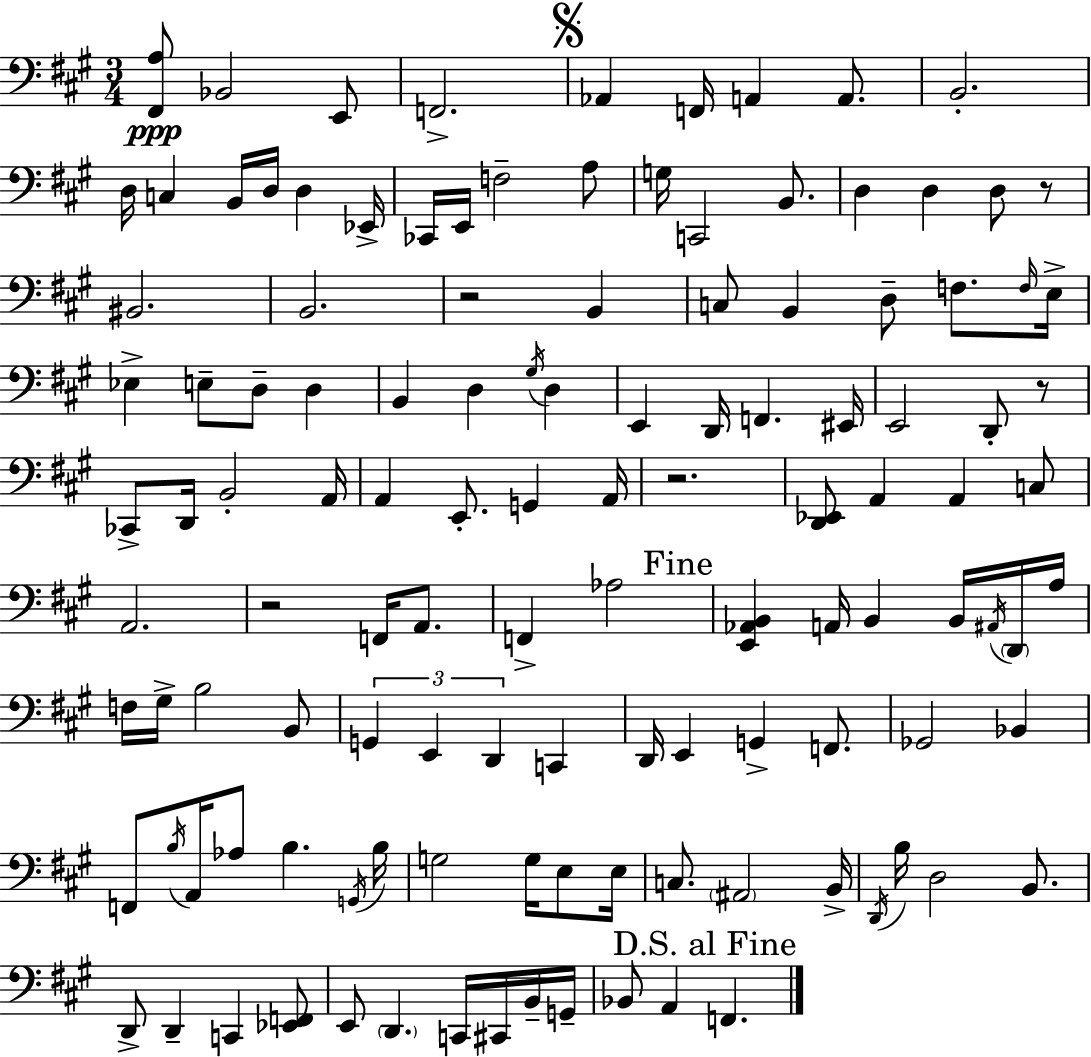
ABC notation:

X:1
T:
M:3/4
L:1/8
K:A clef=bass
!ppp![F,,A,] _B,,4 E,, | !accent!=F,,6 !segno!| _A,,2 =F,,/2 =A,,2 =A,,3/2 | .B,,6 |
D,/2 =C,2 B,,/2 D,/2 D,2 !accent!_E,,/2 | _C,,/2 E,,/2 !tenuto!=F,4 A, | =G,/2 =C,,4 B,,3/2 | D,2 D,2 D, z |
^B,,6 | B,,6 | z4 B,,2 | =C, B,,2 !tenuto!D, =F,3/2 {=F,/2} !accent!E,/2 |
!accent!_E,2 !tenuto!=E, !tenuto!D, D,2 | B,,2 D,2 {/G,/2} D,2 | E,,2 D,,/2 =F,,3 ^E,,/2 | E,,4 .D,, z |
!accent!_C,, D,,/2 .B,,4 A,,/2 | A,,2 .E,,3/2 =G,,2 A,,/2 | z6 | [D,,_E,,] A,,2 A,,2 =C, |
A,,6 | z4 =F,,/2 A,,3/2 | !accent!=F,,2 _A,4 "^Fine"| [E,,_A,,B,,]2 =A,,/2 B,,2 B,,/2 {/^A,,/2} D,,/2 =A,/2 |
=F,/2 !accent!G,/2 B,4 B,, | (3=G,,2 E,,2 D,,2 =C,,2 | D,,/2 E,,2 !accent!=G,,2 =F,,3/2 | _G,,4 _B,,2 |
=F,, {/B,/2} A,,/2 _A, B,3 {/=G,,/2} B,/2 | =G,4 =G,/2 E, E,/2 | =C,3/2 ^A,,4 !accent!B,,/2 | {/D,,/2} B,/2 D,4 B,,3/2 |
!accent!D,, !tenuto!D,,2 =C,,2 [_E,,=F,,] | E,, D,,3 =C,,/2 ^C,,/2 !tenuto!B,,/2 !tenuto!=G,,/2 | _B,, A,,2 =F,,3 "^D.S. al Fine"|]